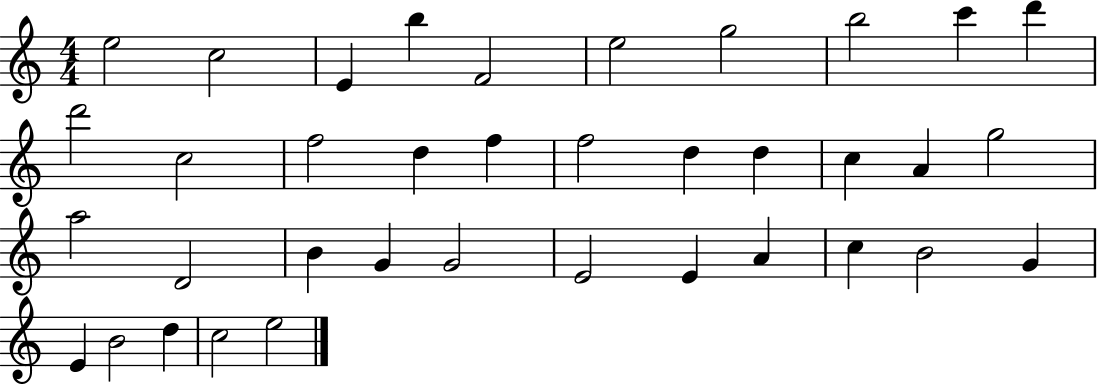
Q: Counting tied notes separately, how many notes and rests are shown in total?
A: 37